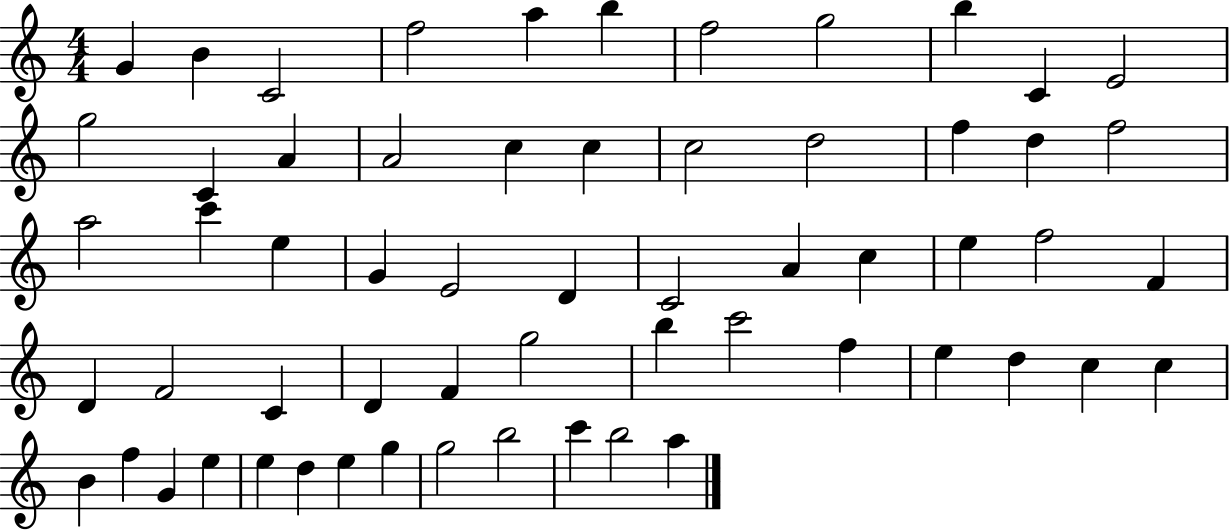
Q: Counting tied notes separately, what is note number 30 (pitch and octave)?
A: A4